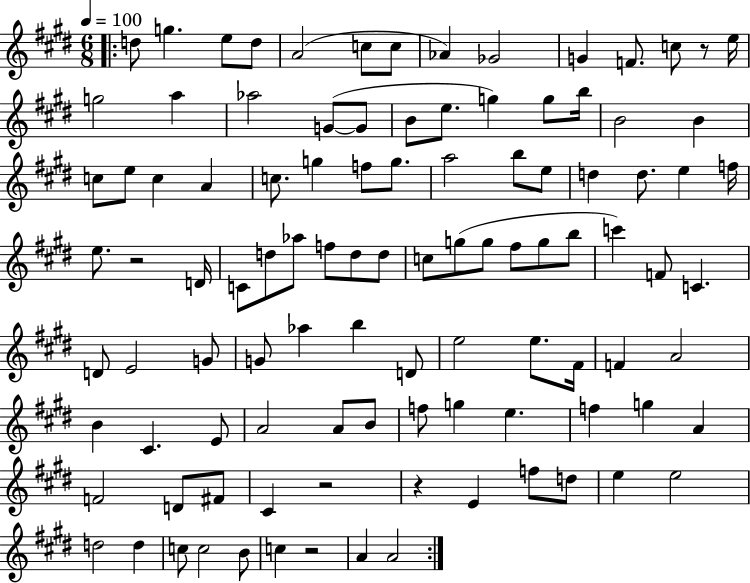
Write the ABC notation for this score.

X:1
T:
M:6/8
L:1/8
Q:1/4=100
K:E
|: =d =g3 e =d | (A4 =c =c | _A2) _G4 | =G2 =F3/2 =c z e/2 |
=g4 a2 | _a4 (=G- =G | B e3/2 =g2) =g b/2 | B4 B2 |
=c e =c2 A2 | =c3/2 =g2 =f =g3/2 | a4 b e | =d2 =d3/2 e2 =f/2 |
e3/2 z4 =D/2 | =C =d _a =f =d =d | =c (=g =g f =g b | =c'2) =F =C3 |
=D E4 =G | =G _a2 b2 =D | e4 e3/2 F/2 | =F2 A4 |
B2 C3 E | A4 A B | =f =g2 e3 | =f2 =g2 A2 |
=F4 =D ^F | C2 z4 | z2 E2 =f =d | e2 e4 |
=d4 =d2 | =c =c4 B | =c2 z4 | A2 A4 :|